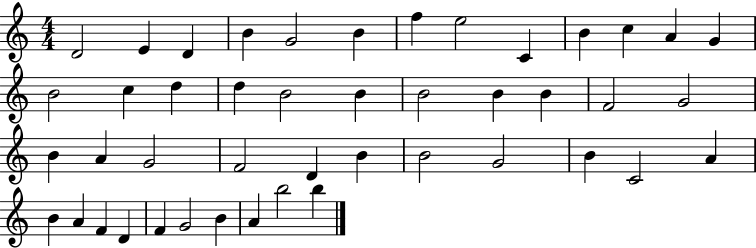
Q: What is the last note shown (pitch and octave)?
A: B5